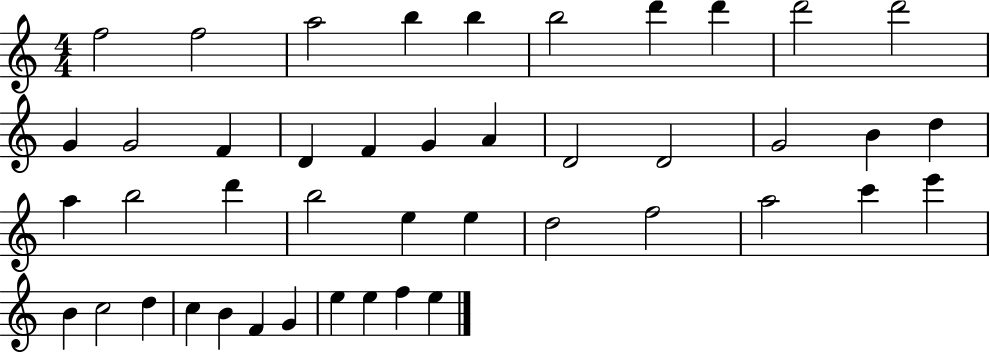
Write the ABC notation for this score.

X:1
T:
M:4/4
L:1/8
K:C
f4 f4 | a4 b2 b2 | b4 d'2 d'2 | d'4 d'4 |
G2 G4 F2 | D2 F2 G2 A2 | D4 D4 | G4 B2 d2 |
a2 b4 d'2 | b4 e2 e2 | d4 f4 | a4 c'2 e'2 |
B2 c4 d2 | c2 B2 F2 G2 | e2 e2 f2 e2 |]